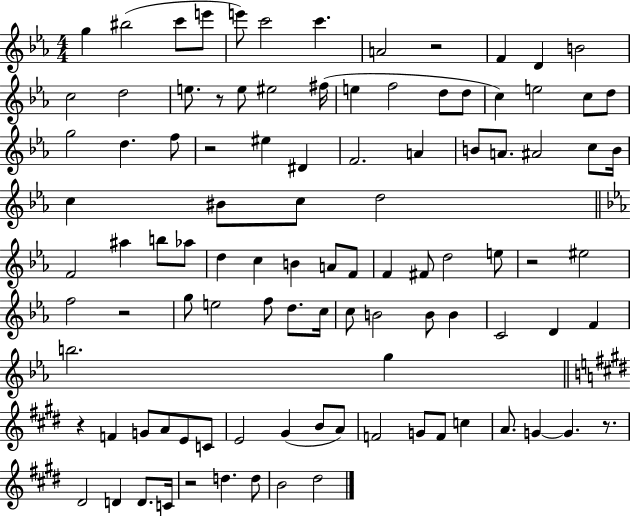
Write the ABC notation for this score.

X:1
T:
M:4/4
L:1/8
K:Eb
g2 (^b4 c' =e' | =e') c'4 c'3 | =A4 z4 | F2 D2 =B4 |
c4 d4 | =e3/2 z =e ^e4 (^f/2 | =e2 f4 d d | c2) =e4 c d |
g4 d3 f | z4 ^e2 ^D2 | F6 =A2 | =B =A3/2 ^A4 c =B/2 |
c2 ^B c d4 ||
K:Eb
F4 ^a2 =b _a | d2 c2 =B2 =A F | F2 ^F d4 =e | z4 ^e4 |
f4 z4 | g =e4 f d3/2 c/2 | c =B4 =B =B2 | C4 D2 F2 |
=b6 g2 ||
K:E
z2 =F2 =G A E =C | E4 (G2 B A) | =F4 =G =F =c2 | A3/2 =G2- =G3 z3/2 |
D4 =D2 =D3/2 =C/2 | z4 =d3 =d | B4 d4 |]